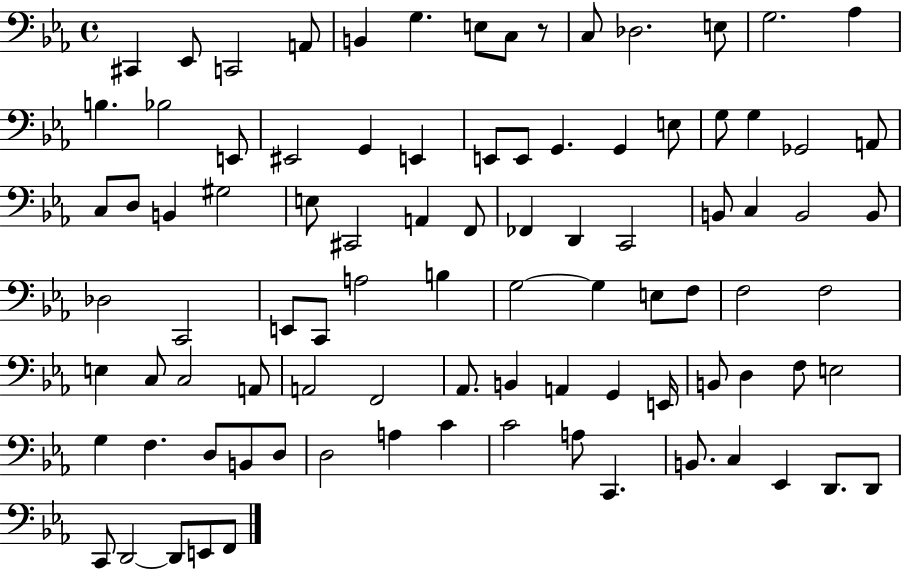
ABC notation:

X:1
T:
M:C
L:1/8
K:Eb clef=bass
^C,,2 E,, =C,,4 =A,, | =B,,2 G,3 =E, C, z | C, _D,6 =E, | G,6 A,2 |
=B,3 _B,4 =E,, | ^E,,4 G,,2 =E,,2 | =E,, =E,, G,,3 G,,2 =E, | G, G,2 _G,,4 =A,, |
C, D, =B,,2 ^G,4 | =E, ^C,,4 =A,,2 F,, | _F,,2 D,,2 C,,4 | =B,, C,2 =B,,4 =B,, |
_D,4 C,,4 | =E,, C,, =A,4 =B,2 | G,4- G,2 =E, F, | F,4 F,4 |
=E,2 C, C,4 =A,, | =A,,4 F,,4 | A,,3/2 =B,,2 =A,,2 G,,2 =E,,/2 | =B,, D,2 F, =E,4 |
G,2 F,3 D, =B,, D, | D,4 =A,2 C2 | C4 =A, C,,3 | =B,,3/2 C,2 E,,2 D,,3/2 D,, |
C,, D,,4- D,, =E,, F,, |]